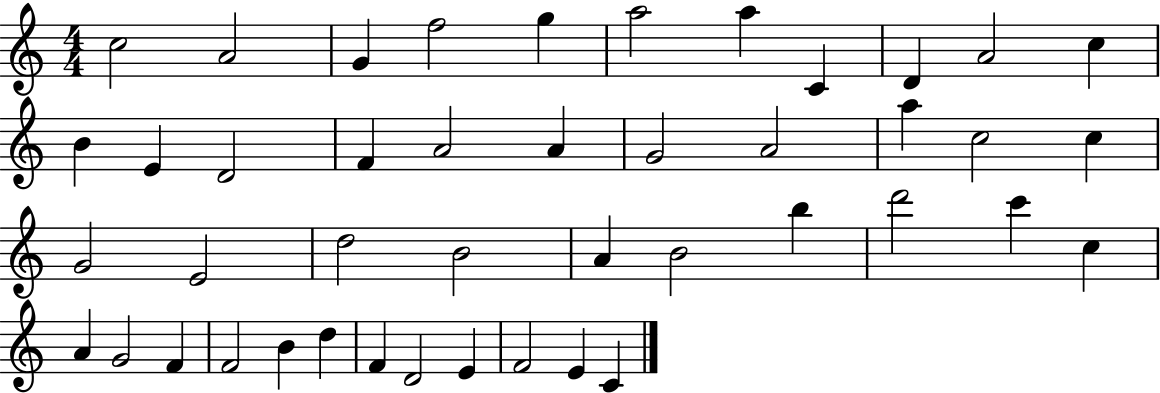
C5/h A4/h G4/q F5/h G5/q A5/h A5/q C4/q D4/q A4/h C5/q B4/q E4/q D4/h F4/q A4/h A4/q G4/h A4/h A5/q C5/h C5/q G4/h E4/h D5/h B4/h A4/q B4/h B5/q D6/h C6/q C5/q A4/q G4/h F4/q F4/h B4/q D5/q F4/q D4/h E4/q F4/h E4/q C4/q